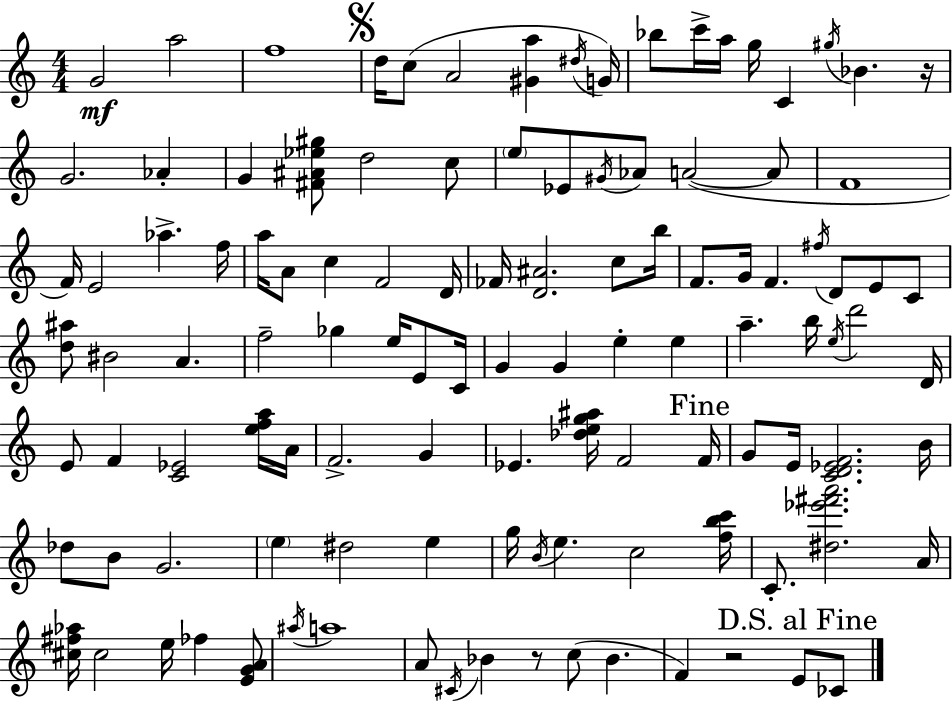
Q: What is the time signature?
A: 4/4